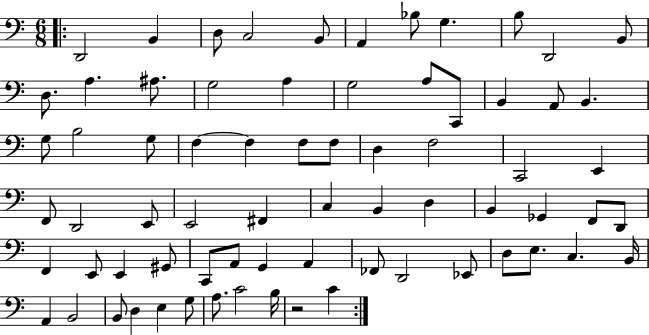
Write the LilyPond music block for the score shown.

{
  \clef bass
  \numericTimeSignature
  \time 6/8
  \key c \major
  \repeat volta 2 { \bar ".|:" d,2 b,4 | d8 c2 b,8 | a,4 bes8 g4. | b8 d,2 b,8 | \break d8. a4. ais8. | g2 a4 | g2 a8 c,8 | b,4 a,8 b,4. | \break g8 b2 g8 | f4~ f4 f8 f8 | d4 f2 | c,2 e,4 | \break f,8 d,2 e,8 | e,2 fis,4 | c4 b,4 d4 | b,4 ges,4 f,8 d,8 | \break f,4 e,8 e,4 gis,8 | c,8 a,8 g,4 a,4 | fes,8 d,2 ees,8 | d8 e8. c4. b,16 | \break a,4 b,2 | b,8 d4 e4 g8 | a8. c'2 b16 | r2 c'4 | \break }
}